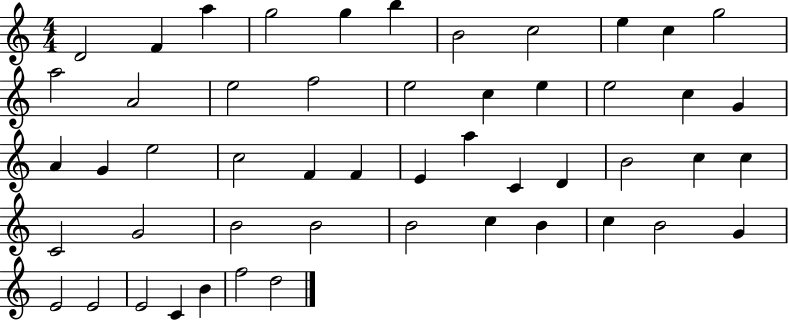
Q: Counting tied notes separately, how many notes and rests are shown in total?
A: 51